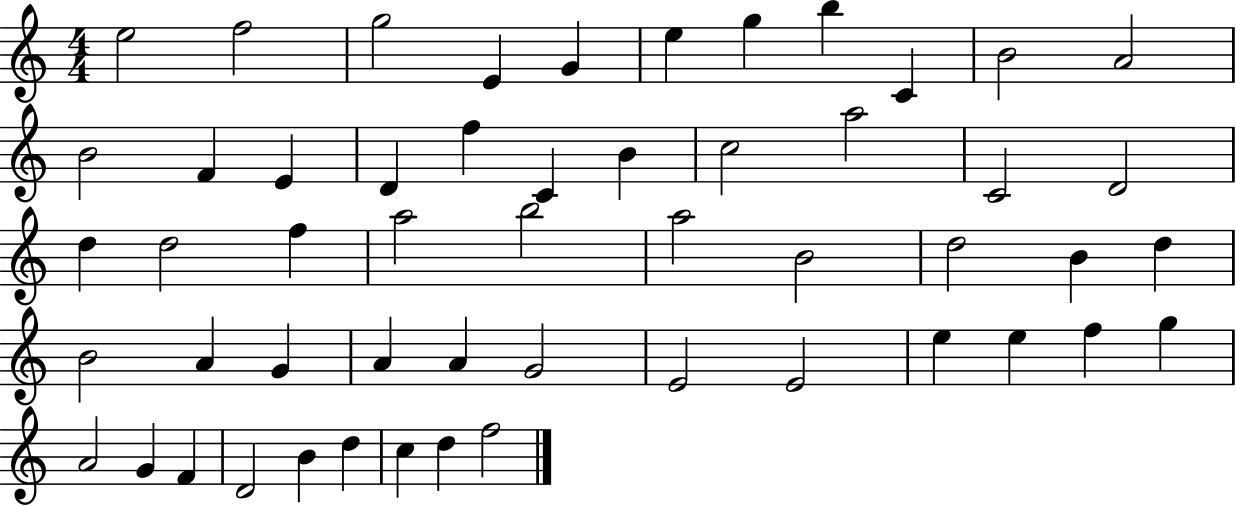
{
  \clef treble
  \numericTimeSignature
  \time 4/4
  \key c \major
  e''2 f''2 | g''2 e'4 g'4 | e''4 g''4 b''4 c'4 | b'2 a'2 | \break b'2 f'4 e'4 | d'4 f''4 c'4 b'4 | c''2 a''2 | c'2 d'2 | \break d''4 d''2 f''4 | a''2 b''2 | a''2 b'2 | d''2 b'4 d''4 | \break b'2 a'4 g'4 | a'4 a'4 g'2 | e'2 e'2 | e''4 e''4 f''4 g''4 | \break a'2 g'4 f'4 | d'2 b'4 d''4 | c''4 d''4 f''2 | \bar "|."
}